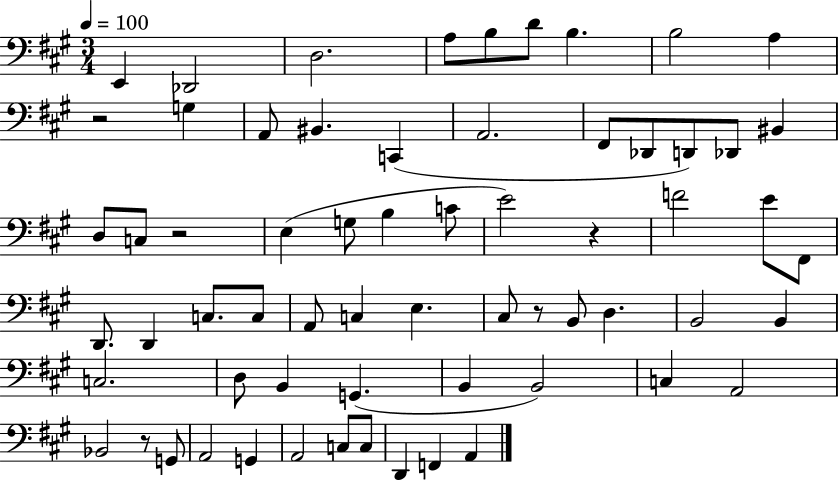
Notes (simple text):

E2/q Db2/h D3/h. A3/e B3/e D4/e B3/q. B3/h A3/q R/h G3/q A2/e B#2/q. C2/q A2/h. F#2/e Db2/e D2/e Db2/e B#2/q D3/e C3/e R/h E3/q G3/e B3/q C4/e E4/h R/q F4/h E4/e F#2/e D2/e. D2/q C3/e. C3/e A2/e C3/q E3/q. C#3/e R/e B2/e D3/q. B2/h B2/q C3/h. D3/e B2/q G2/q. B2/q B2/h C3/q A2/h Bb2/h R/e G2/e A2/h G2/q A2/h C3/e C3/e D2/q F2/q A2/q